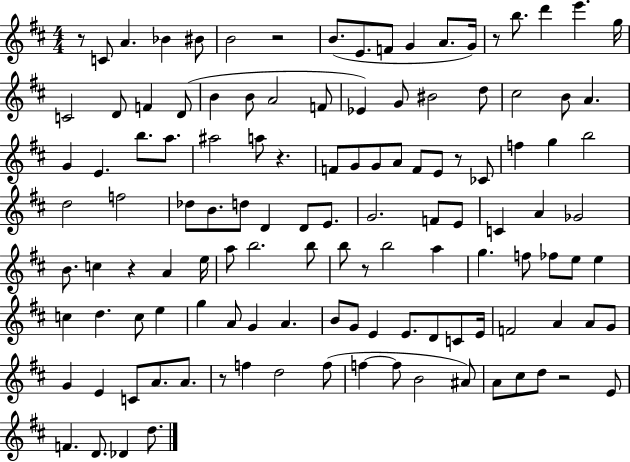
{
  \clef treble
  \numericTimeSignature
  \time 4/4
  \key d \major
  r8 c'8 a'4. bes'4 bis'8 | b'2 r2 | b'8.( e'8. f'8 g'4 a'8. g'16) | r8 b''8. d'''4 e'''4. g''16 | \break c'2 d'8 f'4 d'8( | b'4 b'8 a'2 f'8 | ees'4) g'8 bis'2 d''8 | cis''2 b'8 a'4. | \break g'4 e'4. b''8. a''8. | ais''2 a''8 r4. | f'8 g'8 g'8 a'8 f'8 e'8 r8 ces'8 | f''4 g''4 b''2 | \break d''2 f''2 | des''8 b'8. d''8 d'4 d'8 e'8. | g'2. f'8 e'8 | c'4 a'4 ges'2 | \break b'8. c''4 r4 a'4 e''16 | a''8 b''2. b''8 | b''8 r8 b''2 a''4 | g''4. f''8 fes''8 e''8 e''4 | \break c''4 d''4. c''8 e''4 | g''4 a'8 g'4 a'4. | b'8 g'8 e'4 e'8. d'8 c'8 e'16 | f'2 a'4 a'8 g'8 | \break g'4 e'4 c'8 a'8. a'8. | r8 f''4 d''2 f''8( | f''4~ f''8 b'2 ais'8) | a'8 cis''8 d''8 r2 e'8 | \break f'4. d'8. des'4 d''8. | \bar "|."
}